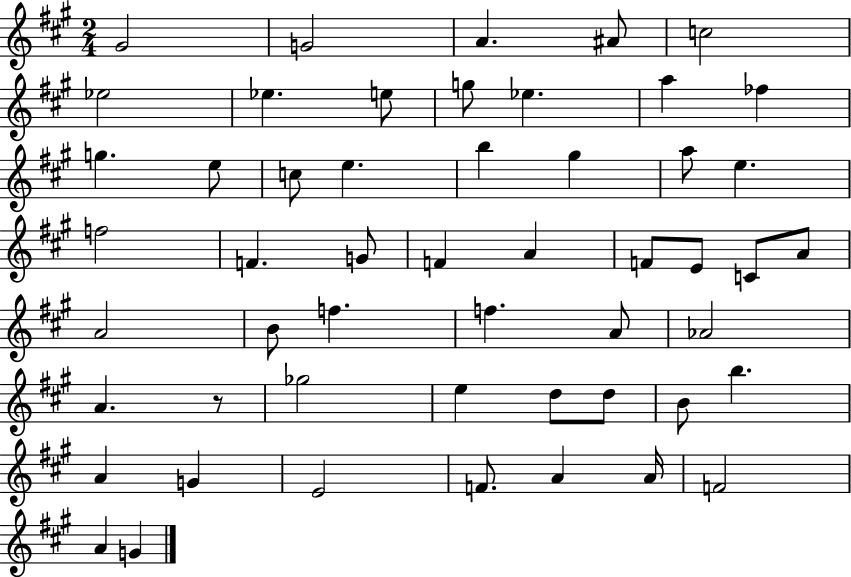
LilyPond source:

{
  \clef treble
  \numericTimeSignature
  \time 2/4
  \key a \major
  gis'2 | g'2 | a'4. ais'8 | c''2 | \break ees''2 | ees''4. e''8 | g''8 ees''4. | a''4 fes''4 | \break g''4. e''8 | c''8 e''4. | b''4 gis''4 | a''8 e''4. | \break f''2 | f'4. g'8 | f'4 a'4 | f'8 e'8 c'8 a'8 | \break a'2 | b'8 f''4. | f''4. a'8 | aes'2 | \break a'4. r8 | ges''2 | e''4 d''8 d''8 | b'8 b''4. | \break a'4 g'4 | e'2 | f'8. a'4 a'16 | f'2 | \break a'4 g'4 | \bar "|."
}